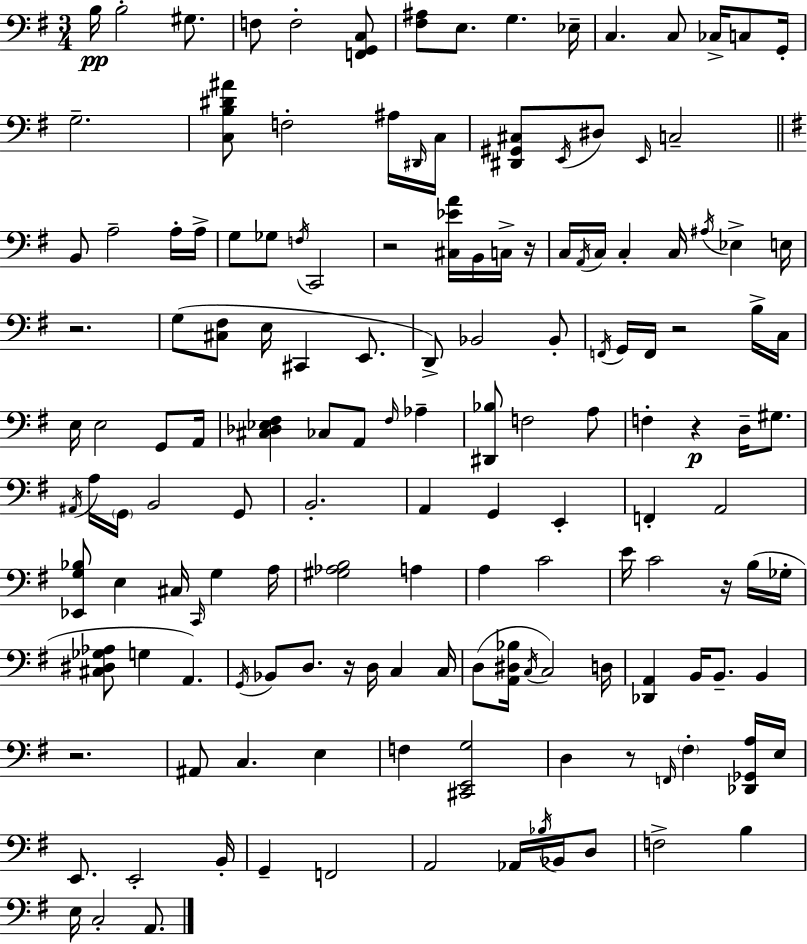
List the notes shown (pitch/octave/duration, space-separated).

B3/s B3/h G#3/e. F3/e F3/h [F2,G2,C3]/e [F#3,A#3]/e E3/e. G3/q. Eb3/s C3/q. C3/e Cb3/s C3/e G2/s G3/h. [C3,B3,D#4,A#4]/e F3/h A#3/s {D#2/s} C3/s [D#2,G#2,C#3]/e {E2/s} D#3/e {E2/s} C3/h B2/e A3/h A3/s A3/s G3/e Gb3/e {F3/s} C2/h R/h [C#3,Eb4,A4]/s B2/s C3/s R/s C3/s {A2/s} C3/s C3/q C3/s {A#3/s} Eb3/q E3/s R/h. G3/e [C#3,F#3]/e E3/s C#2/q E2/e. D2/e Bb2/h Bb2/e {F2/s} G2/s F2/s R/h B3/s C3/s E3/s E3/h G2/e A2/s [C#3,Db3,Eb3,F#3]/q Cb3/e A2/e {F#3/s} Ab3/q [D#2,Bb3]/e F3/h A3/e F3/q R/q D3/s G#3/e. {A#2/s} A3/s G2/s B2/h G2/e B2/h. A2/q G2/q E2/q F2/q A2/h [Eb2,G3,Bb3]/e E3/q C#3/s {C2/s} G3/q A3/s [G#3,Ab3,B3]/h A3/q A3/q C4/h E4/s C4/h R/s B3/s Gb3/s [C#3,D#3,Gb3,Ab3]/e G3/q A2/q. {G2/s} Bb2/e D3/e. R/s D3/s C3/q C3/s D3/e [A2,D#3,Bb3]/s {C3/s} C3/h D3/s [Db2,A2]/q B2/s B2/e. B2/q R/h. A#2/e C3/q. E3/q F3/q [C#2,E2,G3]/h D3/q R/e {F2/s} F#3/q [Db2,Gb2,A3]/s E3/s E2/e. E2/h B2/s G2/q F2/h A2/h Ab2/s {Bb3/s} Bb2/s D3/e F3/h B3/q E3/s C3/h A2/e.